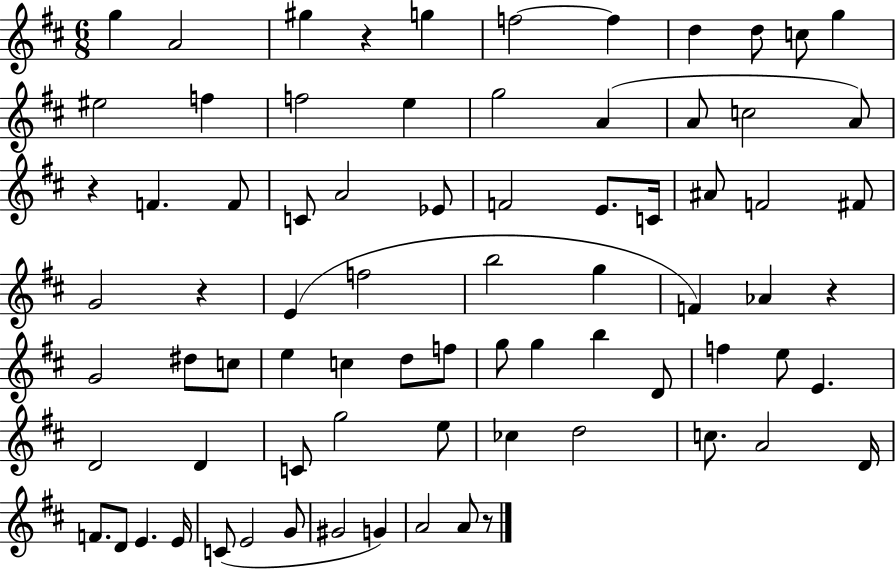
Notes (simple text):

G5/q A4/h G#5/q R/q G5/q F5/h F5/q D5/q D5/e C5/e G5/q E#5/h F5/q F5/h E5/q G5/h A4/q A4/e C5/h A4/e R/q F4/q. F4/e C4/e A4/h Eb4/e F4/h E4/e. C4/s A#4/e F4/h F#4/e G4/h R/q E4/q F5/h B5/h G5/q F4/q Ab4/q R/q G4/h D#5/e C5/e E5/q C5/q D5/e F5/e G5/e G5/q B5/q D4/e F5/q E5/e E4/q. D4/h D4/q C4/e G5/h E5/e Cb5/q D5/h C5/e. A4/h D4/s F4/e. D4/e E4/q. E4/s C4/e E4/h G4/e G#4/h G4/q A4/h A4/e R/e